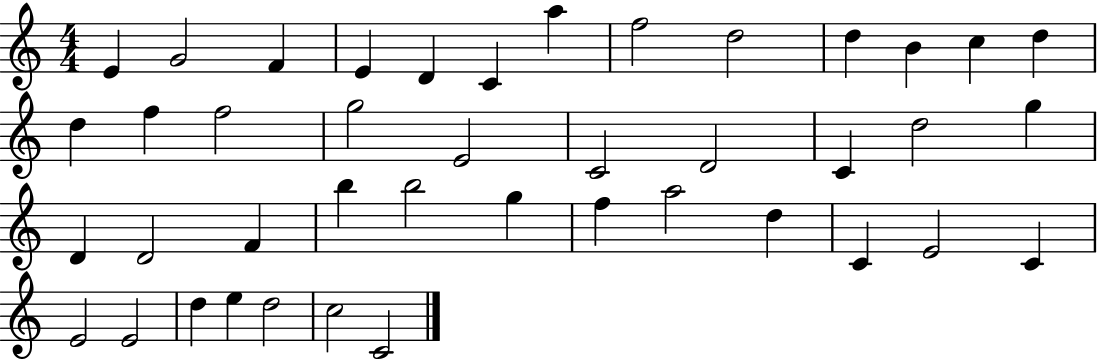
X:1
T:
M:4/4
L:1/8
K:C
E2 G4 F2 | E2 D2 C2 a2 | f4 d4 | d2 B2 c2 d2 |
d2 f2 f4 | g4 E4 | C4 D4 | C2 d4 g2 |
D2 D4 F2 | b2 b4 g2 | f2 a4 d2 | C2 E4 C2 |
E4 E4 | d2 e2 d4 | c4 C4 |]